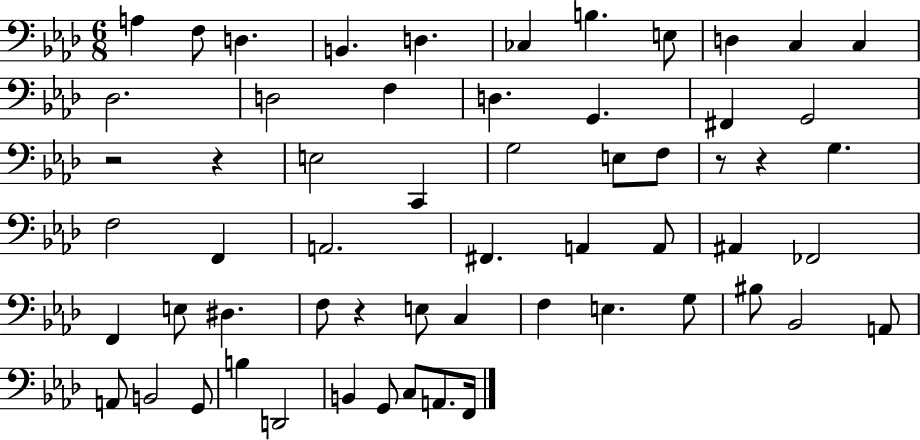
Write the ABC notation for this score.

X:1
T:
M:6/8
L:1/8
K:Ab clef=bass
=A,2 F, =D,3 | =B,,3 =D,3 | _C,2 =B,3 =E, | =D,2 C,2 C,2 |
D,6 | =D,4 F,2 | =D,3 G,,3 | ^F,,2 G,,4 |
z4 z2 | =E,4 C,,2 | G,4 =E, F, | z z2 G,3 |
F,4 F,,2 | =A,,6 | ^F,,3 =A,,2 =A,, | ^A,,2 _F,,4 |
F,,2 =E, ^D,3 | F, z2 =E, C,2 | F,2 =E,3 G, | ^B, _B,,4 =A,, |
=A,, =B,,4 G,, | =B,2 =D,,4 | =B,,2 G,, C, =A,,3/2 F,,/2 |]